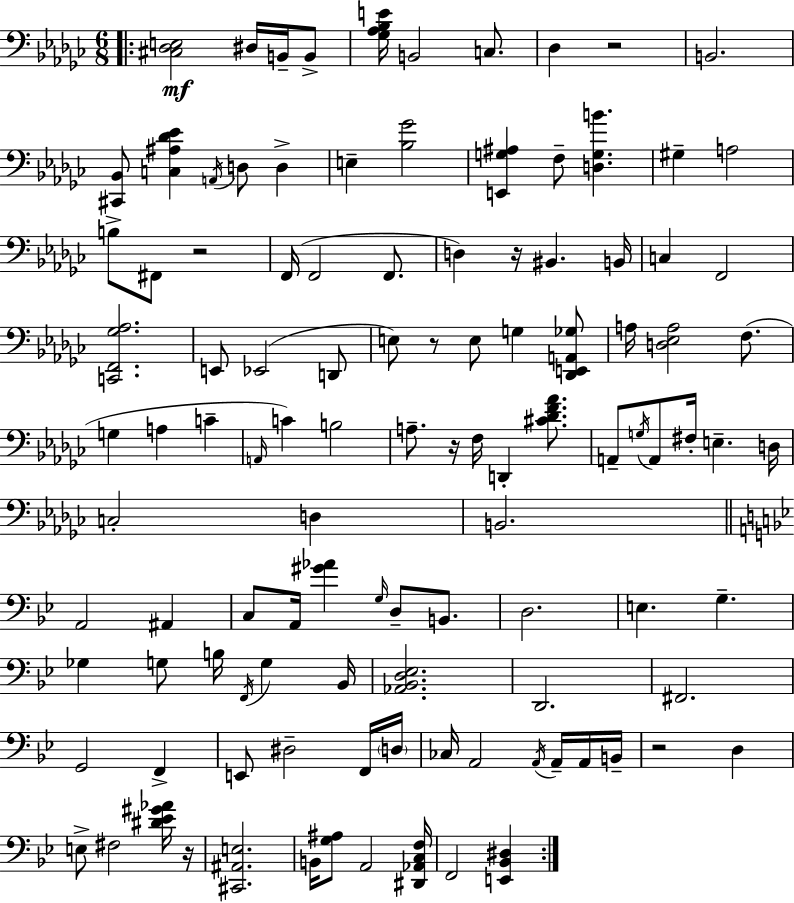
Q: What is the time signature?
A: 6/8